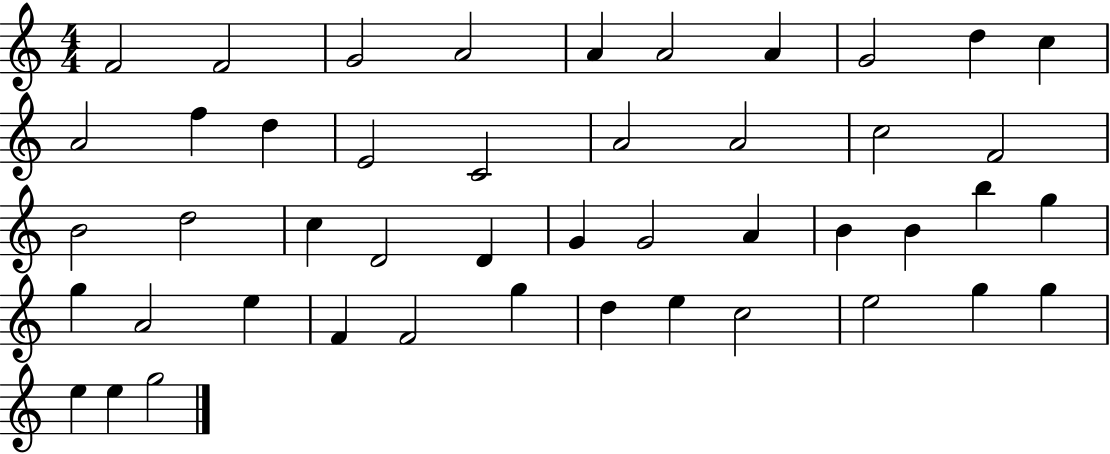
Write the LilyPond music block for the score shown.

{
  \clef treble
  \numericTimeSignature
  \time 4/4
  \key c \major
  f'2 f'2 | g'2 a'2 | a'4 a'2 a'4 | g'2 d''4 c''4 | \break a'2 f''4 d''4 | e'2 c'2 | a'2 a'2 | c''2 f'2 | \break b'2 d''2 | c''4 d'2 d'4 | g'4 g'2 a'4 | b'4 b'4 b''4 g''4 | \break g''4 a'2 e''4 | f'4 f'2 g''4 | d''4 e''4 c''2 | e''2 g''4 g''4 | \break e''4 e''4 g''2 | \bar "|."
}